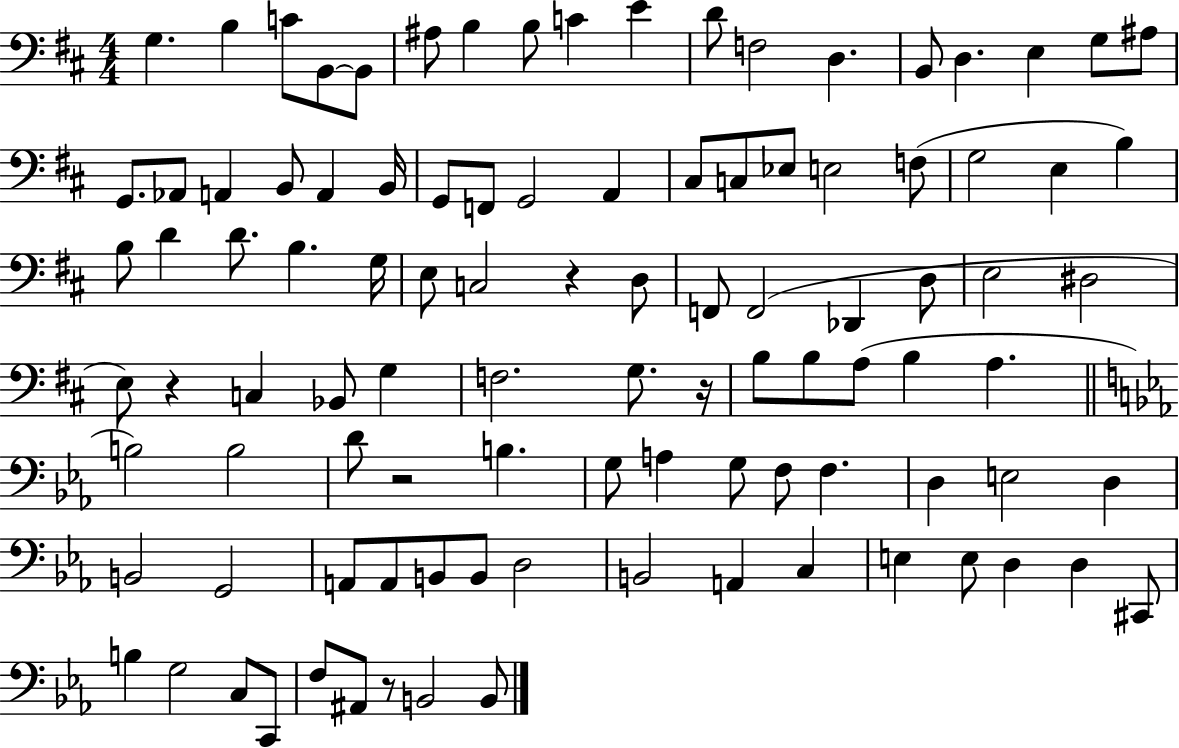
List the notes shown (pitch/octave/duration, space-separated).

G3/q. B3/q C4/e B2/e B2/e A#3/e B3/q B3/e C4/q E4/q D4/e F3/h D3/q. B2/e D3/q. E3/q G3/e A#3/e G2/e. Ab2/e A2/q B2/e A2/q B2/s G2/e F2/e G2/h A2/q C#3/e C3/e Eb3/e E3/h F3/e G3/h E3/q B3/q B3/e D4/q D4/e. B3/q. G3/s E3/e C3/h R/q D3/e F2/e F2/h Db2/q D3/e E3/h D#3/h E3/e R/q C3/q Bb2/e G3/q F3/h. G3/e. R/s B3/e B3/e A3/e B3/q A3/q. B3/h B3/h D4/e R/h B3/q. G3/e A3/q G3/e F3/e F3/q. D3/q E3/h D3/q B2/h G2/h A2/e A2/e B2/e B2/e D3/h B2/h A2/q C3/q E3/q E3/e D3/q D3/q C#2/e B3/q G3/h C3/e C2/e F3/e A#2/e R/e B2/h B2/e